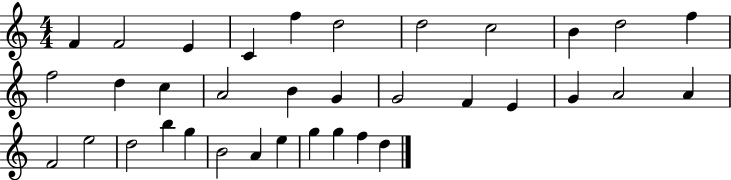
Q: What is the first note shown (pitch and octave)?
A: F4